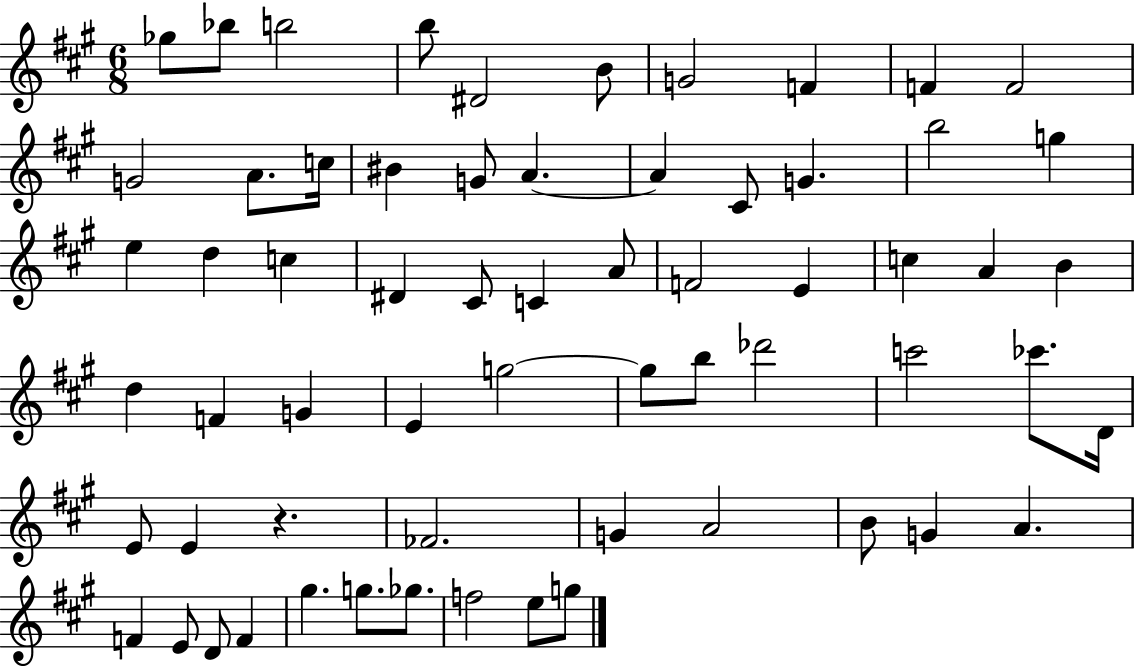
X:1
T:
M:6/8
L:1/8
K:A
_g _b =b4 | b ^D4 B | =G4 =F2 | =F2 =F4 |
=G4 A3/2 =c/2 | ^B2 =G A3- | A2 C =G3 | b4 =g2 |
e2 d2 =c2 | ^D2 C =C2 A | =F4 E2 | =c2 A2 B2 |
d2 =F2 =G2 | E2 =g4- | =g b _d'4 | =c'4 _c'3/2 D/2 |
E E2 z3 | _F6 | =G2 A4 | B =G2 A3 |
=F2 E D =F2 | g3 =g3/2 _g3/2 | =f4 e =g |]